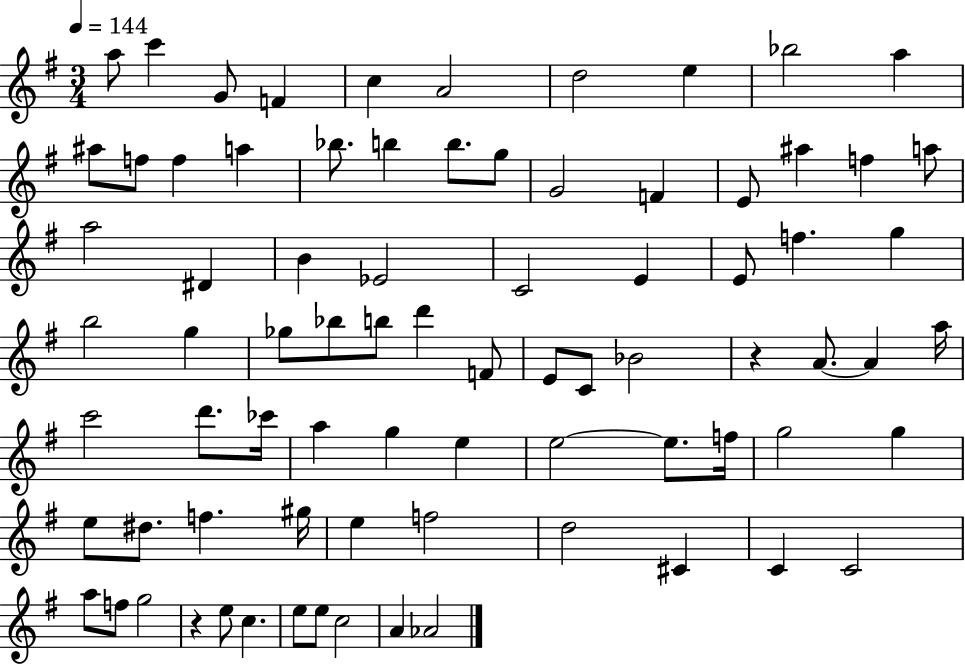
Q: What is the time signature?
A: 3/4